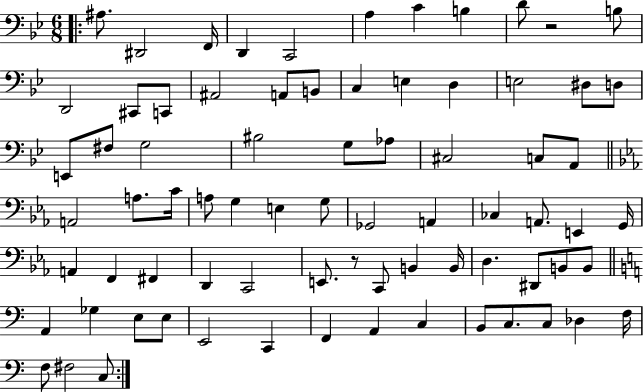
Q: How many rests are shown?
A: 2